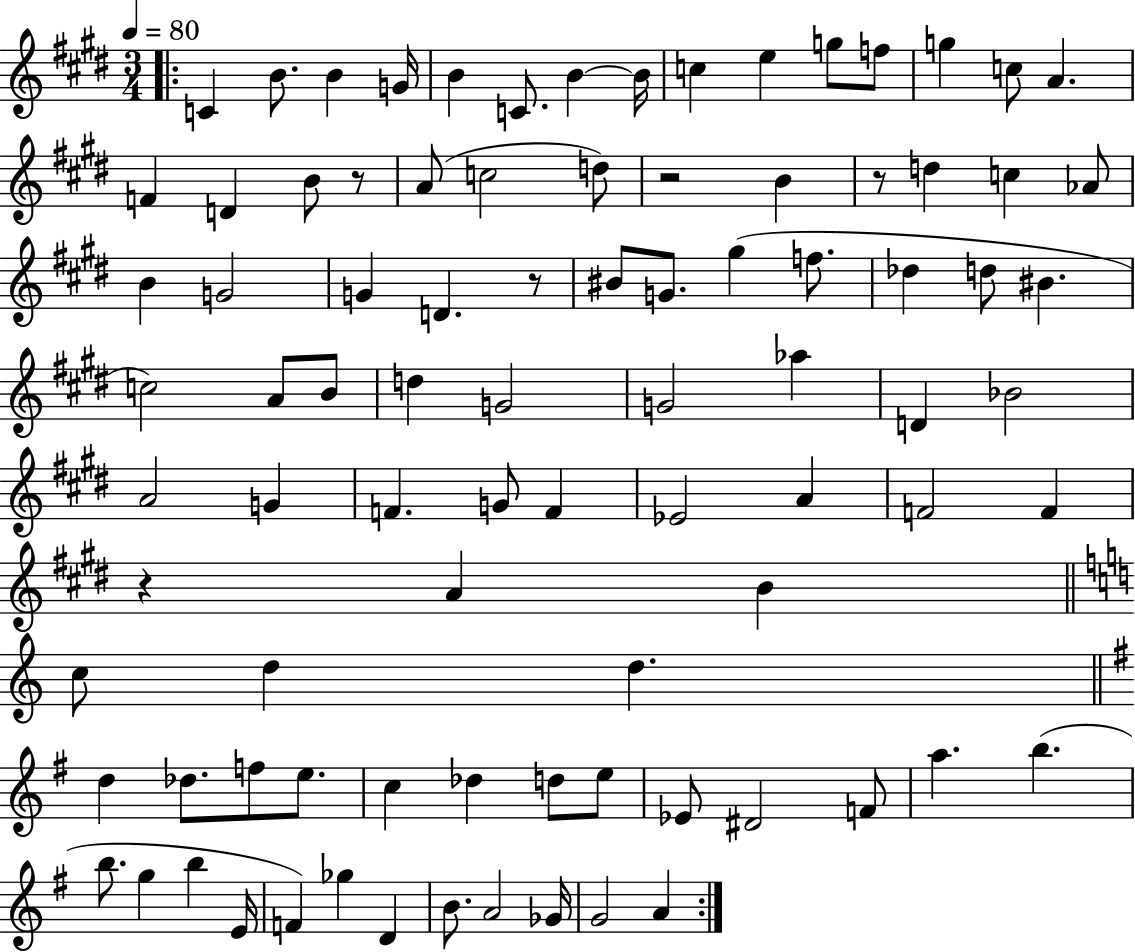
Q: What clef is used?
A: treble